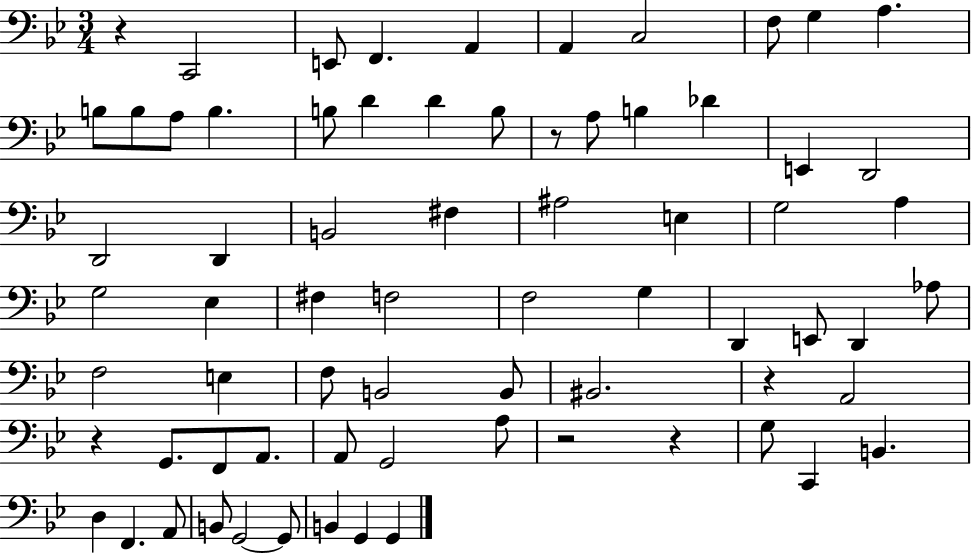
R/q C2/h E2/e F2/q. A2/q A2/q C3/h F3/e G3/q A3/q. B3/e B3/e A3/e B3/q. B3/e D4/q D4/q B3/e R/e A3/e B3/q Db4/q E2/q D2/h D2/h D2/q B2/h F#3/q A#3/h E3/q G3/h A3/q G3/h Eb3/q F#3/q F3/h F3/h G3/q D2/q E2/e D2/q Ab3/e F3/h E3/q F3/e B2/h B2/e B#2/h. R/q A2/h R/q G2/e. F2/e A2/e. A2/e G2/h A3/e R/h R/q G3/e C2/q B2/q. D3/q F2/q. A2/e B2/e G2/h G2/e B2/q G2/q G2/q